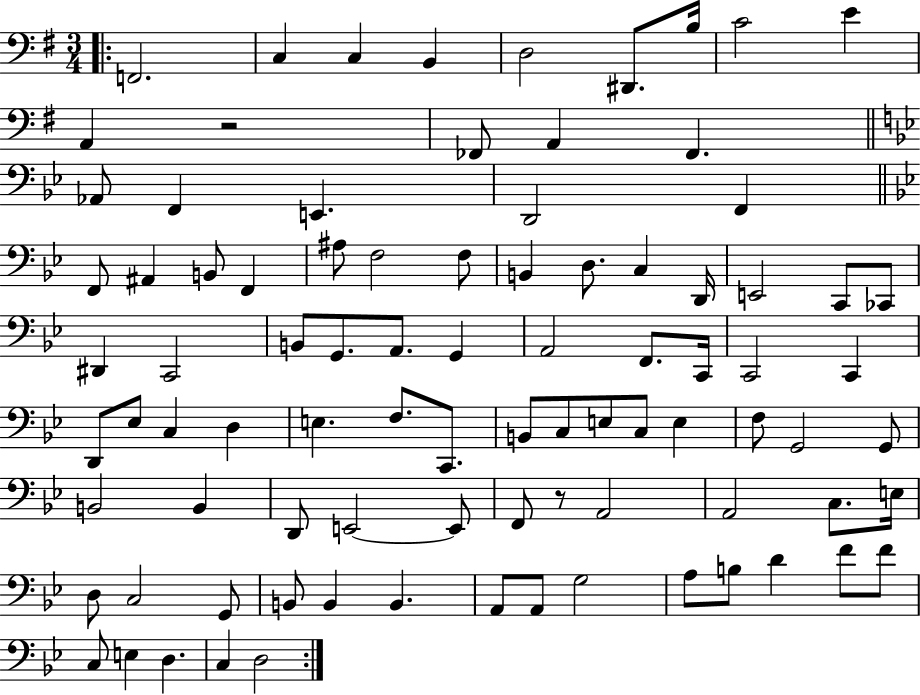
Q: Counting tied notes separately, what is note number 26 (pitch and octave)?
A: B2